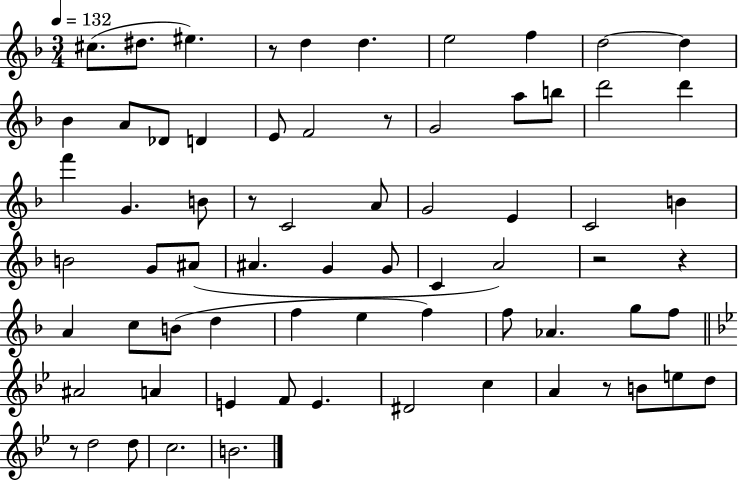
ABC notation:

X:1
T:
M:3/4
L:1/8
Q:1/4=132
K:F
(^c3/2 ^d3/2 ^e3) | z d2 d3 | e4 f2 | d4- d2 |
B2 A _D =D2 | E F4 z | G4 a =b | d'4 d'2 |
f'2 G3 =B | z C4 A | G4 E2 | C4 =B2 |
=B4 G (^A | ^A3 G2 G | C2 A4) | z4 z2 |
A2 c (=B d2 | f2 e2 f2) | f _A3 g f ||
K:Bb
^A4 =A2 | =E2 F =E3 | ^D4 c2 | A2 z =B =e d |
z d4 d | c6 | =B6 |]